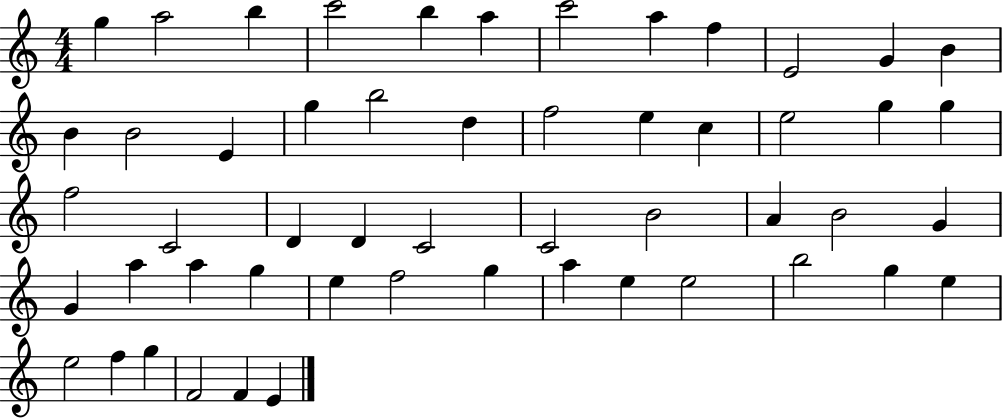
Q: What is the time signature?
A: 4/4